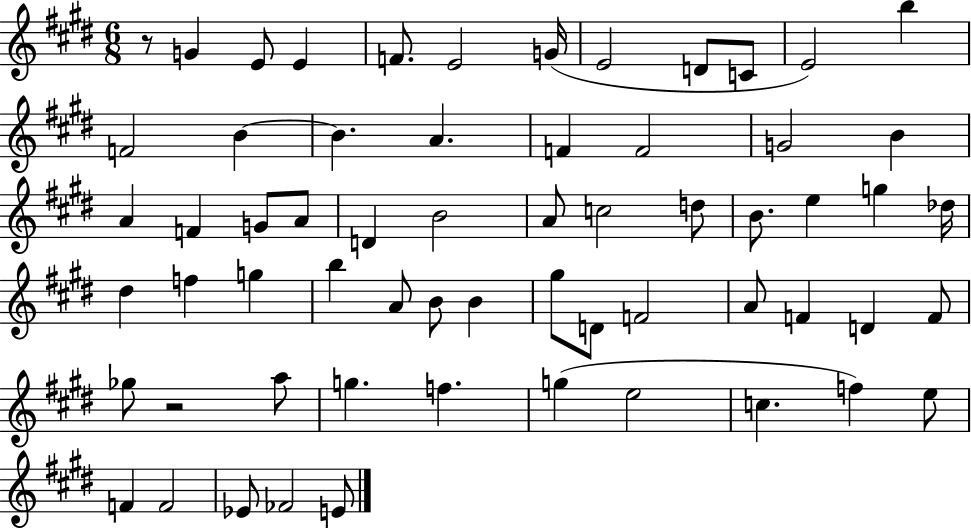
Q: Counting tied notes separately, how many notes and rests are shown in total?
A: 62